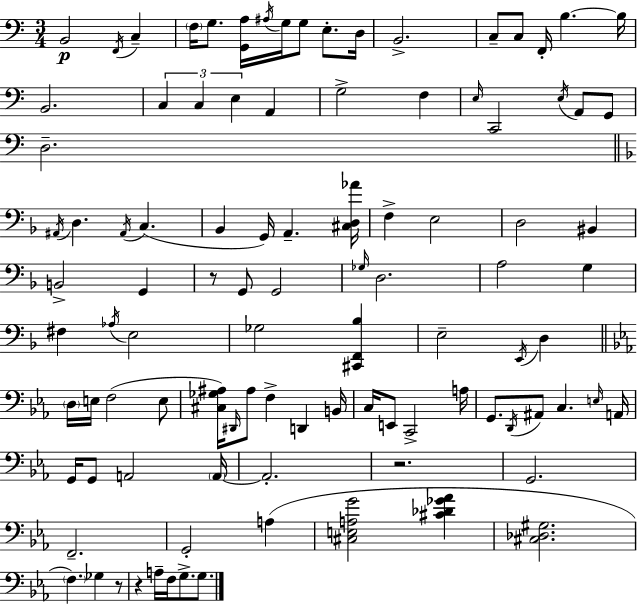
{
  \clef bass
  \numericTimeSignature
  \time 3/4
  \key a \minor
  b,2\p \acciaccatura { f,16 } c4-- | \parenthesize f16 g8. <g, a>16 \acciaccatura { ais16 } g16 g8 e8.-. d16 | b,2.-> | c8-- c8 f,16-. b4.~ b16 | \break b,2. | \tuplet 3/2 { c4 c4 e4 } a,4 | g2-> f4 | \grace { e16 } c,2 \acciaccatura { e16 } a,8 g,8 | \break d2.-- | \bar "||" \break \key f \major \acciaccatura { ais,16 } d4. \acciaccatura { ais,16 } c4.( | bes,4 g,16) a,4.-- <cis d aes'>16 | f4-> e2 | d2 bis,4 | \break b,2-> g,4 | r8 g,8 g,2 | \grace { ges16 } d2. | a2 g4 | \break fis4 \acciaccatura { aes16 } e2 | ges2 <cis, f, bes>4 | e2-- \acciaccatura { e,16 } d4 | \bar "||" \break \key c \minor \parenthesize d16 e16 f2( e8 | <cis ges ais>16) \grace { dis,16 } ais8 f4-> d,4 b,16 | c16 e,8 c,2-> a16 | g,8. \acciaccatura { d,16 } ais,8 c4. \grace { e16 } a,16 | \break g,16 g,8 a,2 \parenthesize a,16~ | a,2.-. | r2. | g,2. | \break f,2.-- | g,2-. a4( | <cis e a g'>2 <cis' des' ges' aes'>4 | <cis des gis>2. | \break \parenthesize f4.) ges4 r8 | r4 a16-- f16 g8.-> g8. | \bar "|."
}